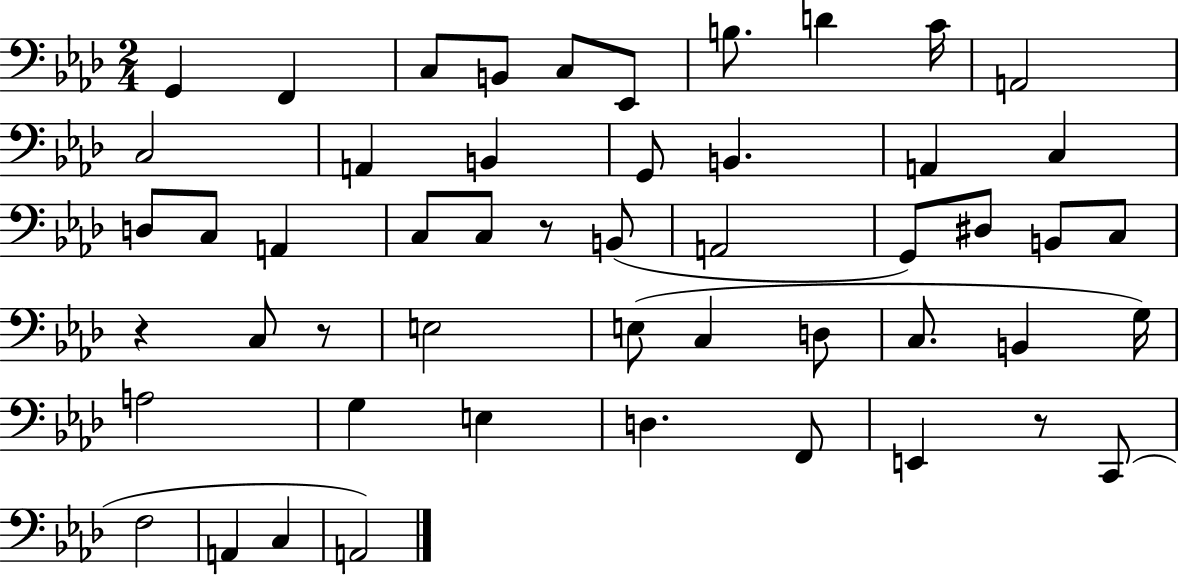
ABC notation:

X:1
T:
M:2/4
L:1/8
K:Ab clef=bass
G,,2 F,,2 | C, =B,, C, E,, | =B,3/2 =D2 C/2 | =A,,4 |
C,4 | =A,,2 =B,,2 | G,, =B,,3 | =A,,2 C,2 |
=D, C, =A,,2 | C, C, z (=B,, | =A,,4 | G,,) ^D, =B,, C, |
z2 C, z | =E,4 | (=E, C,2 =D, | C,3/2 =B,,2 G,/2) |
=A,4 | G,2 =E,2 | =D,3 F,, | =E,,2 z (C,, |
F,4 | =A,,2 C,2 | =A,,4) |]